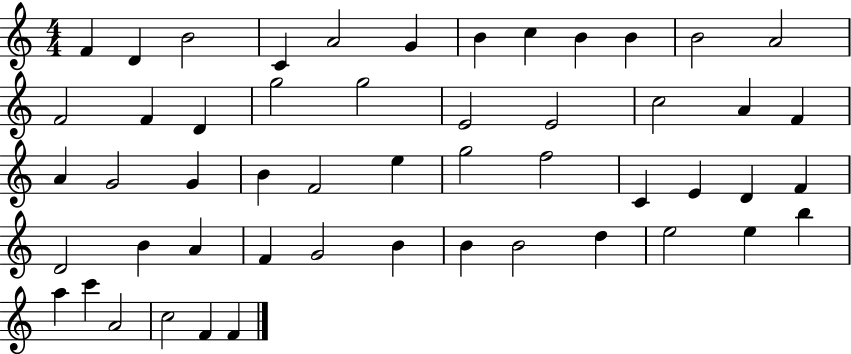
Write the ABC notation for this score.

X:1
T:
M:4/4
L:1/8
K:C
F2 D2 B4 | C2 A4 G2 | B2 c2 B2 B2 | B4 A4 |
F4 F2 D2 | g4 g4 | E4 E4 | c4 A2 F2 |
A2 G4 G2 | B2 F4 e2 | g4 f4 | C2 E2 D2 F2 |
D4 B2 A2 | F2 G4 B2 | B2 B4 d2 | e4 e2 b2 |
a2 c'2 A4 | c4 F2 F2 |]